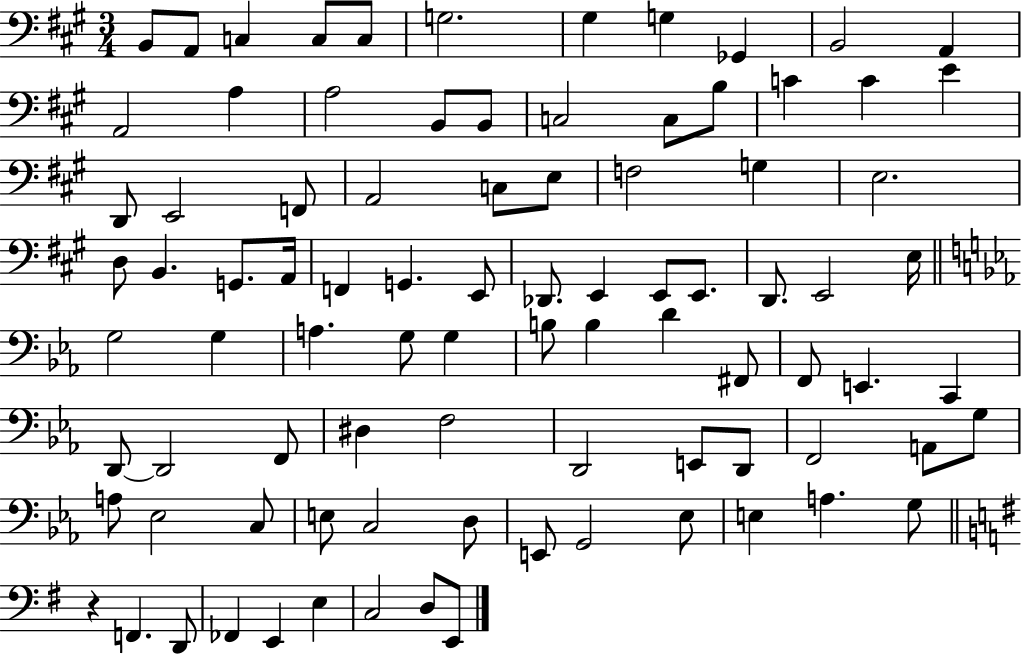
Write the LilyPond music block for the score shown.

{
  \clef bass
  \numericTimeSignature
  \time 3/4
  \key a \major
  b,8 a,8 c4 c8 c8 | g2. | gis4 g4 ges,4 | b,2 a,4 | \break a,2 a4 | a2 b,8 b,8 | c2 c8 b8 | c'4 c'4 e'4 | \break d,8 e,2 f,8 | a,2 c8 e8 | f2 g4 | e2. | \break d8 b,4. g,8. a,16 | f,4 g,4. e,8 | des,8. e,4 e,8 e,8. | d,8. e,2 e16 | \break \bar "||" \break \key ees \major g2 g4 | a4. g8 g4 | b8 b4 d'4 fis,8 | f,8 e,4. c,4 | \break d,8~ d,2 f,8 | dis4 f2 | d,2 e,8 d,8 | f,2 a,8 g8 | \break a8 ees2 c8 | e8 c2 d8 | e,8 g,2 ees8 | e4 a4. g8 | \break \bar "||" \break \key g \major r4 f,4. d,8 | fes,4 e,4 e4 | c2 d8 e,8 | \bar "|."
}